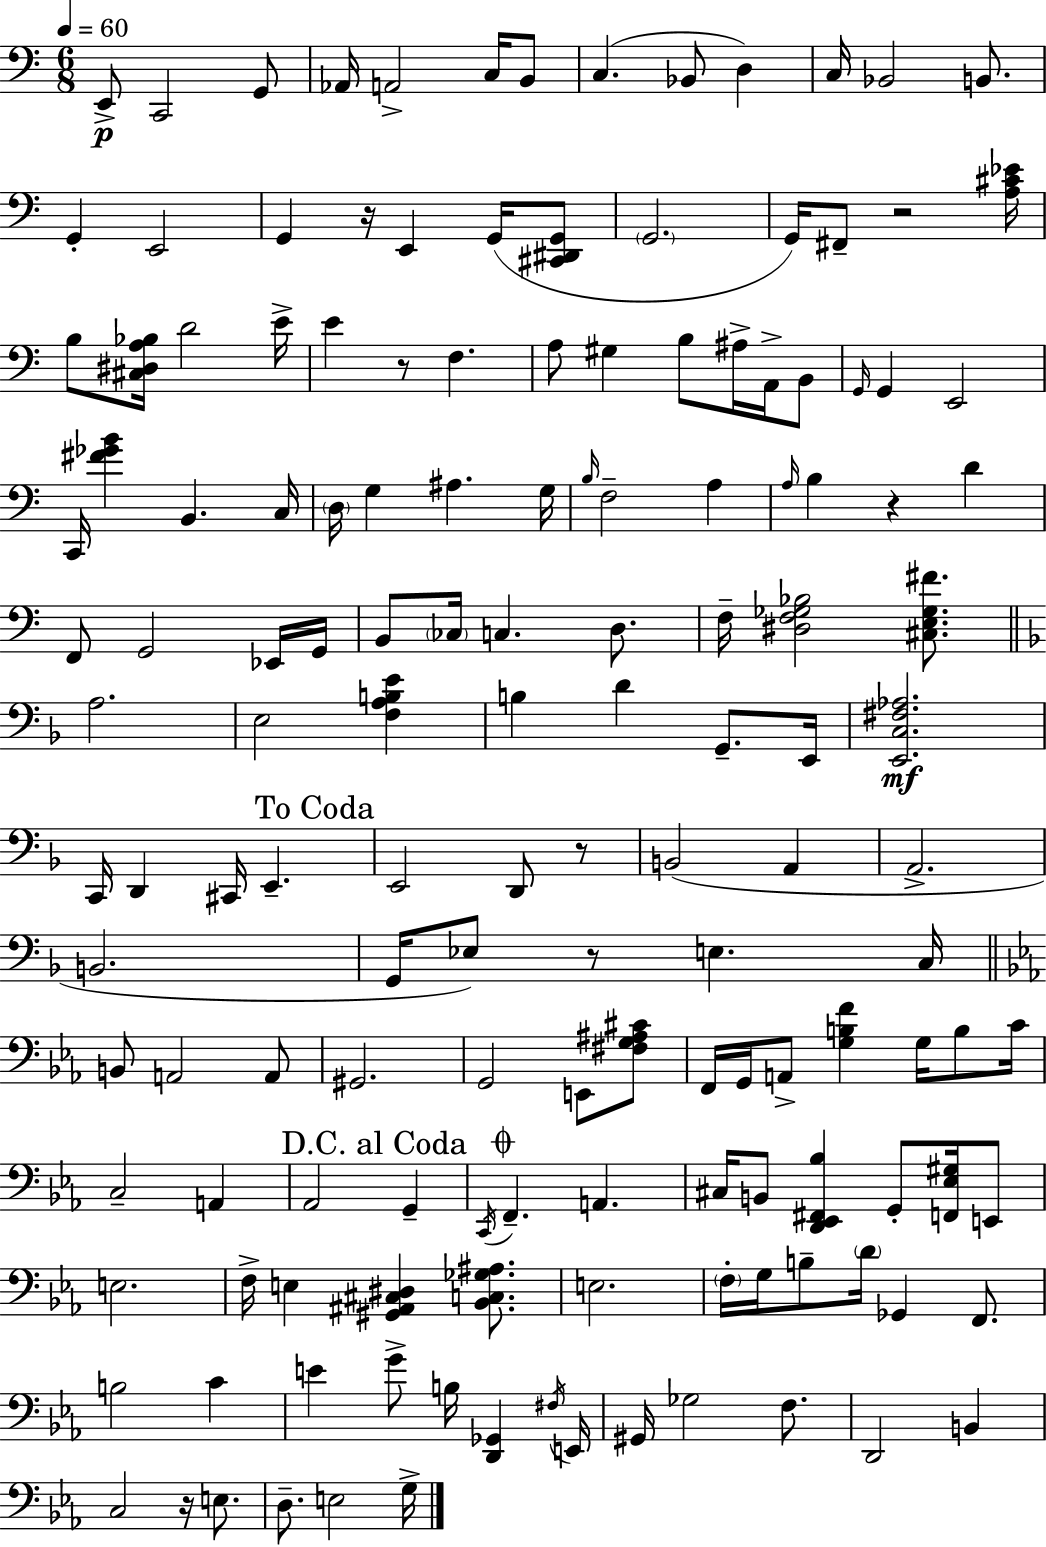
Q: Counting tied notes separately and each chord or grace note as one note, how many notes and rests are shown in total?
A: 149